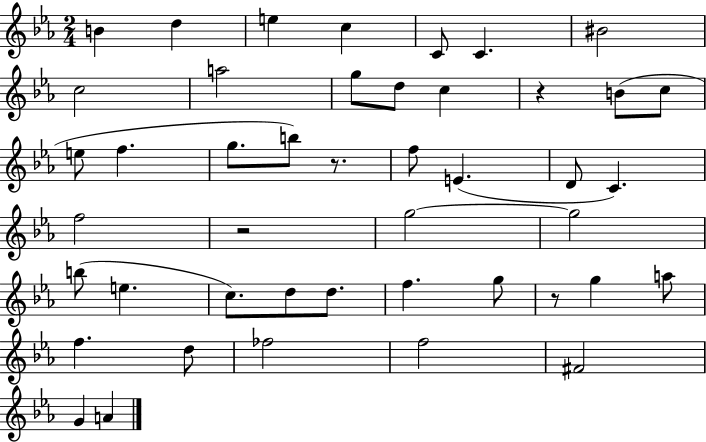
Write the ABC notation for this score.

X:1
T:
M:2/4
L:1/8
K:Eb
=B2 d2 | =e2 c2 | C C3 | ^B4 |
c4 | =a4 | g d c2 | z2 (=B c |
=e f3 | g3/2 =b) z3/2 | f (=E3 | D C3) |
f4 | z4 | g4- | g4 |
(=b =e3 | c3/2) d d3/2 | f3 g | z g2 =a |
f3 d | _f4 | f4 | ^F4 |
G2 =A2 |]